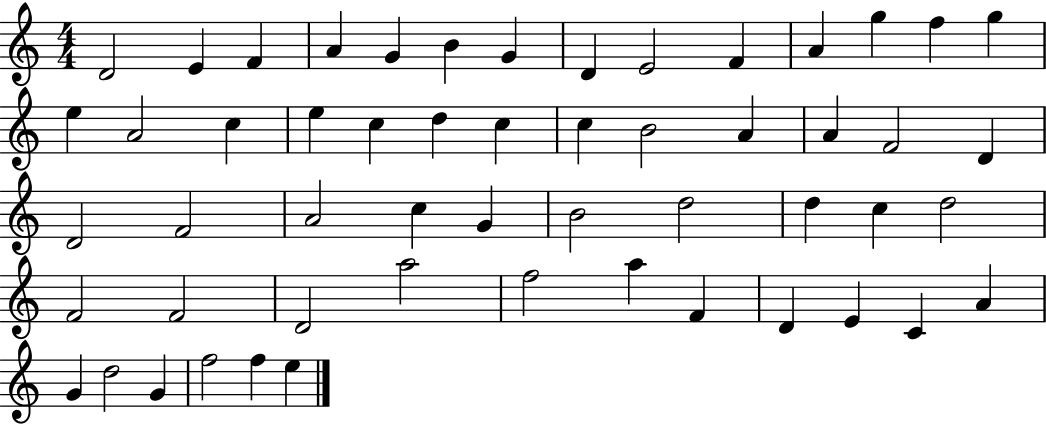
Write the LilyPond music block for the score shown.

{
  \clef treble
  \numericTimeSignature
  \time 4/4
  \key c \major
  d'2 e'4 f'4 | a'4 g'4 b'4 g'4 | d'4 e'2 f'4 | a'4 g''4 f''4 g''4 | \break e''4 a'2 c''4 | e''4 c''4 d''4 c''4 | c''4 b'2 a'4 | a'4 f'2 d'4 | \break d'2 f'2 | a'2 c''4 g'4 | b'2 d''2 | d''4 c''4 d''2 | \break f'2 f'2 | d'2 a''2 | f''2 a''4 f'4 | d'4 e'4 c'4 a'4 | \break g'4 d''2 g'4 | f''2 f''4 e''4 | \bar "|."
}